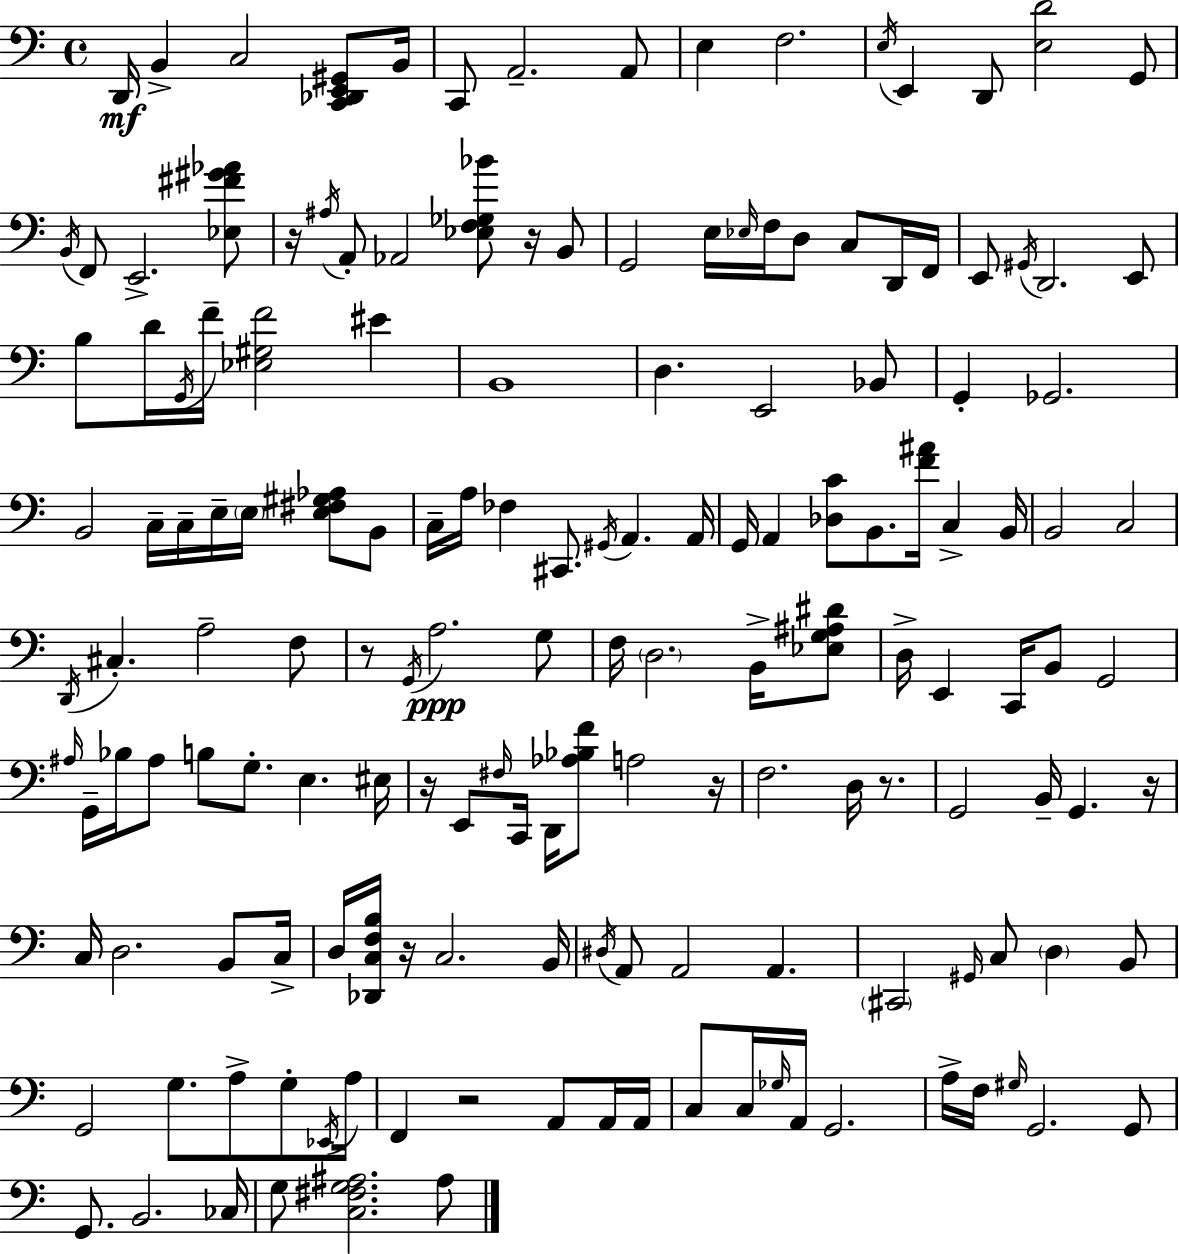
{
  \clef bass
  \time 4/4
  \defaultTimeSignature
  \key c \major
  d,16\mf b,4-> c2 <c, des, e, gis,>8 b,16 | c,8 a,2.-- a,8 | e4 f2. | \acciaccatura { e16 } e,4 d,8 <e d'>2 g,8 | \break \acciaccatura { b,16 } f,8 e,2.-> <ees fis' gis' aes'>8 | r16 \acciaccatura { ais16 } a,8-. aes,2 <ees f ges bes'>8 r16 b,8 | g,2 e16 \grace { ees16 } f16 d8 c8 d,16 f,16 | e,8 \acciaccatura { gis,16 } d,2. e,8 | \break b8 d'16 \acciaccatura { g,16 } f'16-- <ees gis f'>2 eis'4 | b,1 | d4. e,2 bes,8 | g,4-. ges,2. | \break b,2 c16-- c16-- e16-- \parenthesize e16 <e fis gis aes>8 b,8 | c16-- a16 fes4 cis,8. \acciaccatura { gis,16 } a,4. a,16 | g,16 a,4 <des c'>8 b,8. <f' ais'>16 c4-> b,16 | b,2 c2 | \break \acciaccatura { d,16 } cis4.-. a2-- f8 | r8 \acciaccatura { g,16 } a2.\ppp g8 | f16 \parenthesize d2. b,16-> <ees g ais dis'>8 | d16-> e,4 c,16 b,8 g,2 | \break \grace { ais16 } g,16-- bes16 ais8 b8 g8.-. e4. eis16 | r16 e,8 \grace { fis16 } c,16 d,16 <aes bes f'>8 a2 r16 | f2. d16 r8. | g,2 b,16-- g,4. r16 | \break c16 d2. b,8 c16-> | d16 <des, c f b>16 r16 c2. b,16 | \acciaccatura { dis16 } a,8 a,2 a,4. | \parenthesize cis,2 \grace { gis,16 } c8 \parenthesize d4 b,8 | \break g,2 g8. a8-> g8-. \acciaccatura { ees,16 } a16 | f,4 r2 a,8 a,16 a,16 | c8 c16 \grace { ges16 } a,16 g,2. | a16-> f16 \grace { gis16 } g,2. g,8 | \break g,8. b,2. ces16 | g8 <c fis g ais>2. ais8 | \bar "|."
}